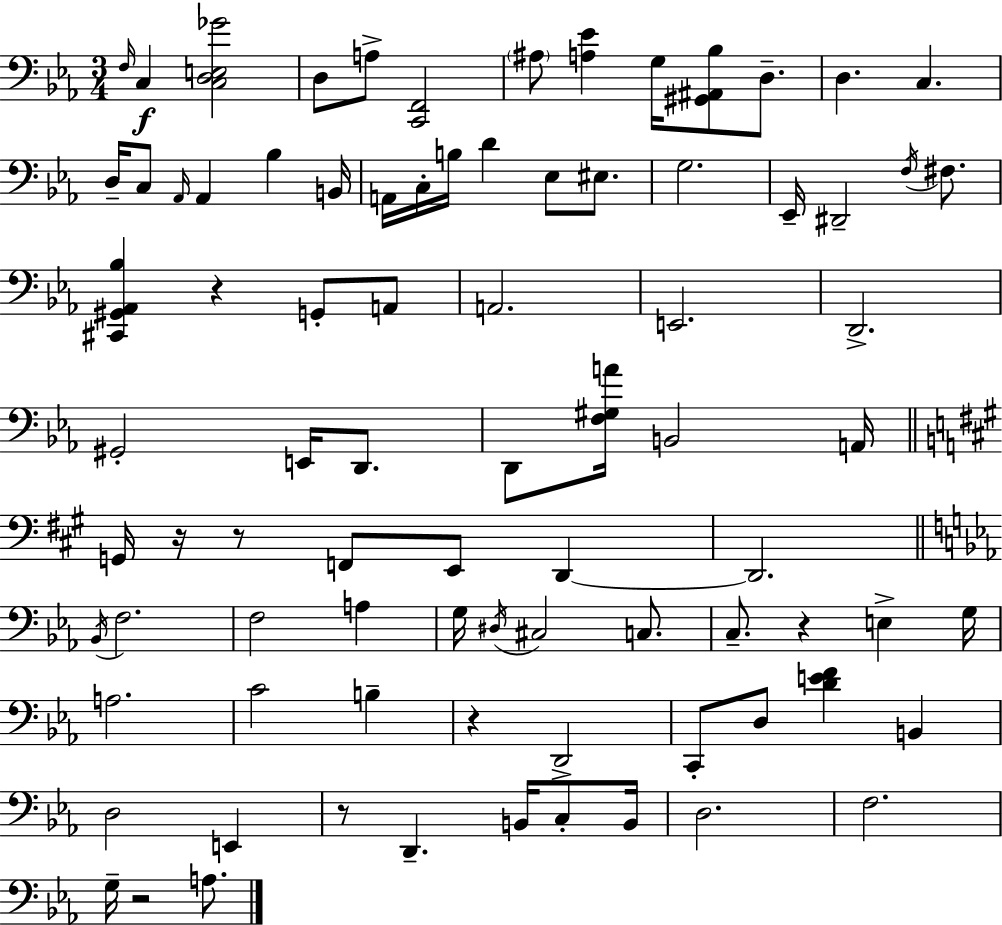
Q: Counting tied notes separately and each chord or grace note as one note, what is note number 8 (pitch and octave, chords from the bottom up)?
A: [A3,Eb4]